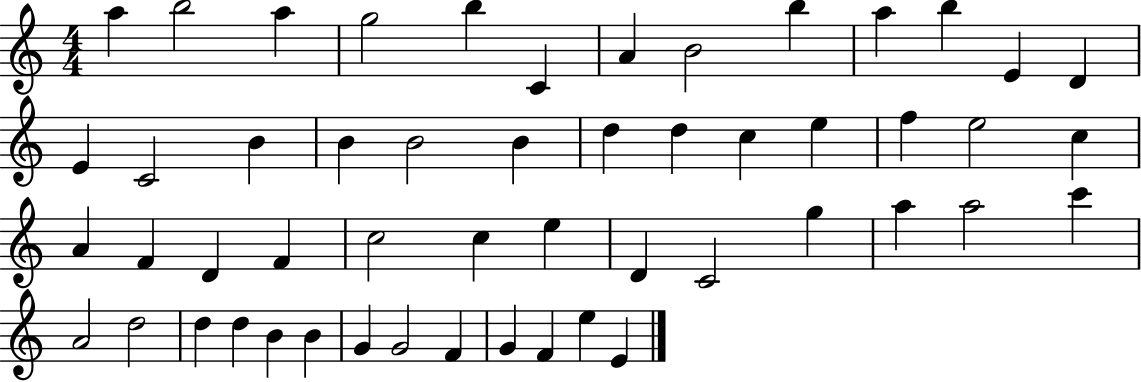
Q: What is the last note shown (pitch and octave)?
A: E4